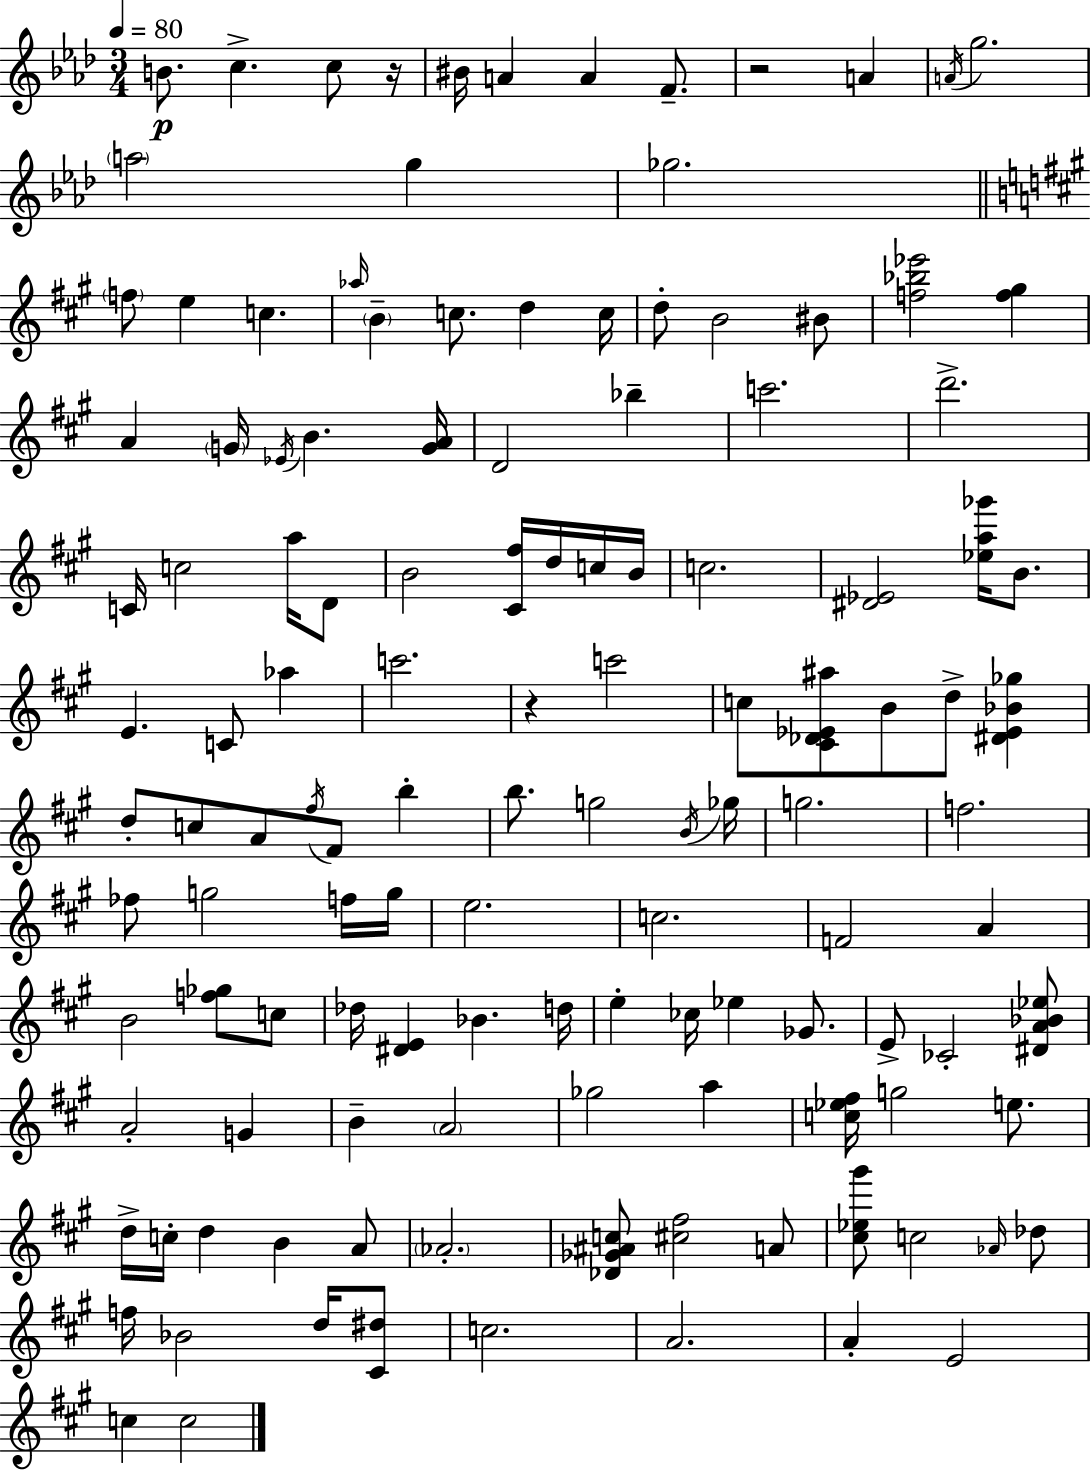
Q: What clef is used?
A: treble